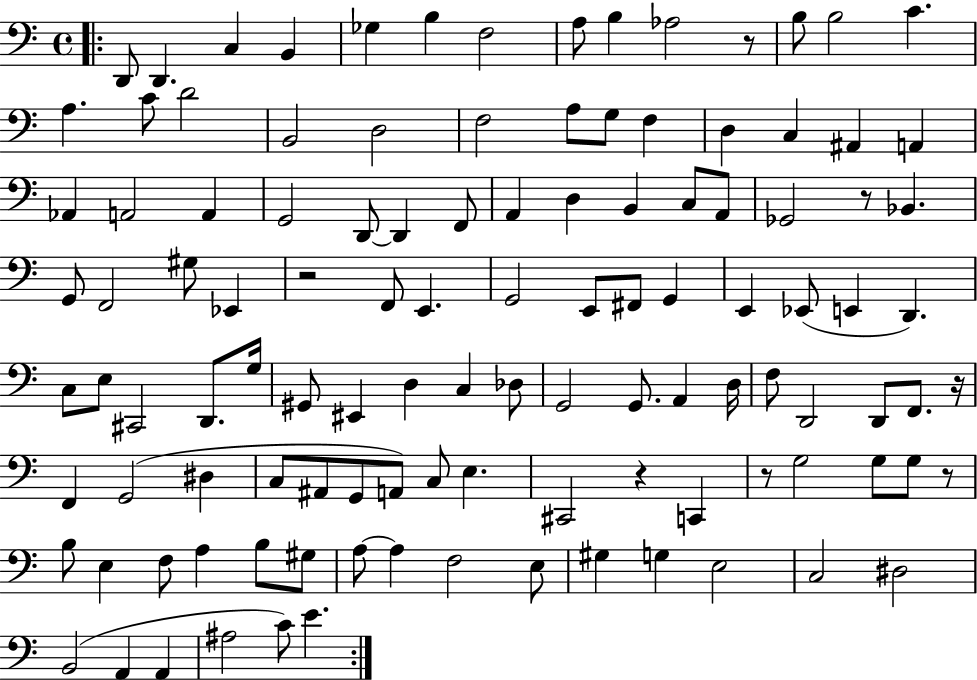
X:1
T:
M:C
L:1/8
K:C clef=bass
|: D,, D,,3 C,2 B,,2 | _G,2 B,2 F,4 | A, B,2 _A,4 z | B, B,4 C3 |
A,3 C D4 | B,,4 D,4 | F,4 A, G, F,2 | D,2 C,2 ^A,,2 =A,,2 |
_A,,2 =A,,4 =A,,2 | G,,4 D,,- D,,2 F,, | A,,2 D,2 B,,2 C, A,, | _G,,4 z _B,,3 |
G,, F,,4 ^G, _E,,2 | z4 F,, E,,3 | G,,4 E,, ^F,, G,,2 | E,,2 (_E,, =E,,2 D,,3) |
C, E, ^C,,4 D,,3/2 G,/2 | ^G,, ^E,,2 D,2 C,2 _D, | G,,4 G,,3/2 A,,2 D,/2 | F, D,,4 D,, F,,3/2 z/2 |
F,,2 (G,,4 ^D,2 | C, ^A,, G,, =A,,) C, E,3 | ^C,,4 z2 =C,,2 | z G,4 G, G, z |
B, E,2 F, A,2 B, ^G, | A,- A,2 F,4 E, | ^G,2 =G,2 E,4 | C,4 ^D,4 |
(B,,4 A,,2 A,,2 | ^A,4 C) E3 :|